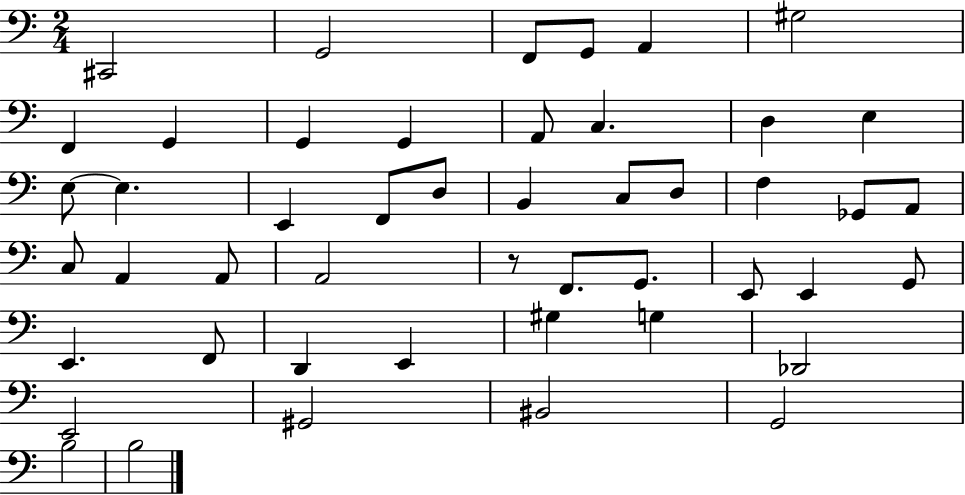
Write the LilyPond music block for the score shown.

{
  \clef bass
  \numericTimeSignature
  \time 2/4
  \key c \major
  cis,2 | g,2 | f,8 g,8 a,4 | gis2 | \break f,4 g,4 | g,4 g,4 | a,8 c4. | d4 e4 | \break e8~ e4. | e,4 f,8 d8 | b,4 c8 d8 | f4 ges,8 a,8 | \break c8 a,4 a,8 | a,2 | r8 f,8. g,8. | e,8 e,4 g,8 | \break e,4. f,8 | d,4 e,4 | gis4 g4 | des,2 | \break e,2 | gis,2 | bis,2 | g,2 | \break b2 | b2 | \bar "|."
}